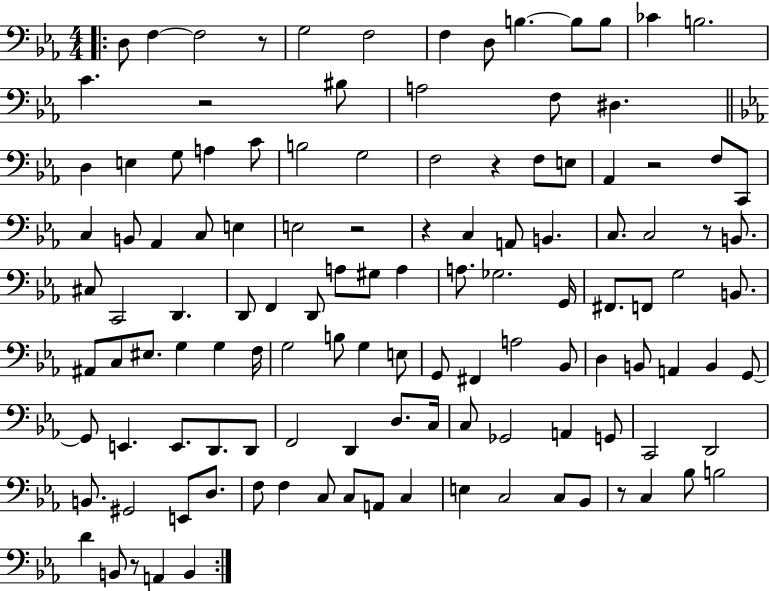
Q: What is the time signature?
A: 4/4